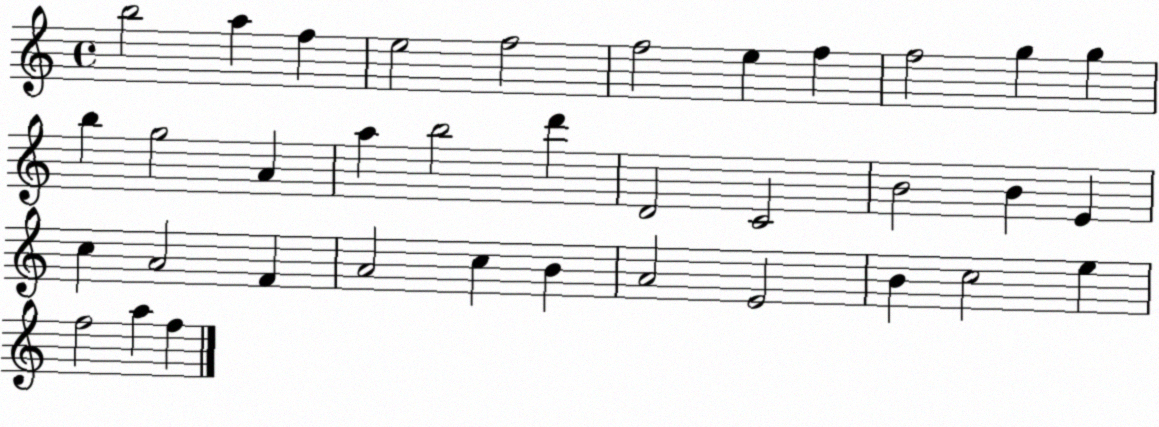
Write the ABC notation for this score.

X:1
T:
M:C
L:1/8
K:C
b4 a2 f2 | e4 f4 | f4 e2 f2 | f4 g2 g2 |
b2 g4 A2 | a2 b4 d'2 | D4 C4 | B4 B2 E2 |
c2 A4 F2 | A4 c2 B2 | A4 E4 | B2 c4 e2 |
f4 a2 f2 |]